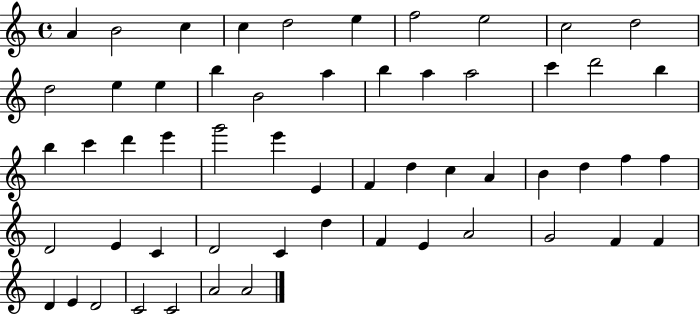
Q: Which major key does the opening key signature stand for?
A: C major